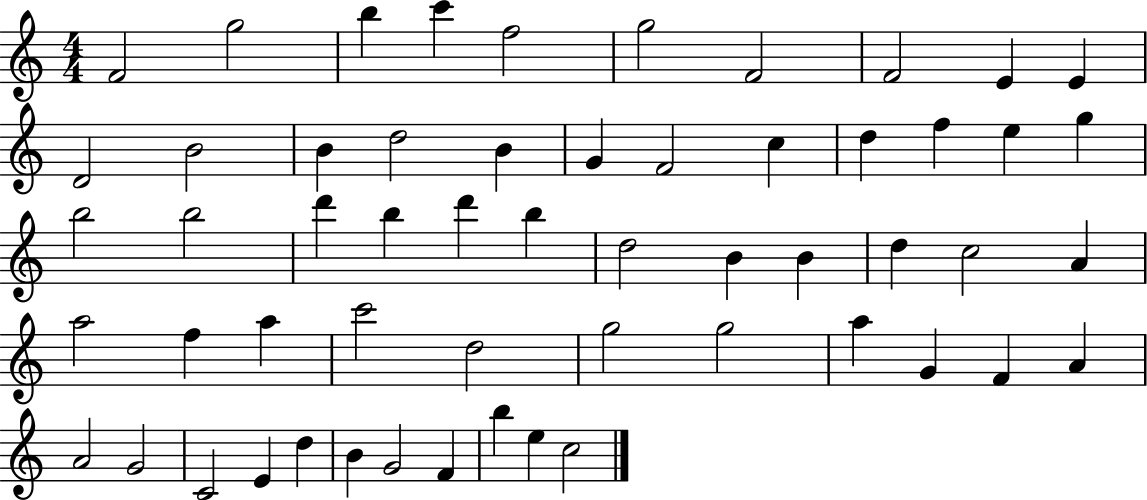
F4/h G5/h B5/q C6/q F5/h G5/h F4/h F4/h E4/q E4/q D4/h B4/h B4/q D5/h B4/q G4/q F4/h C5/q D5/q F5/q E5/q G5/q B5/h B5/h D6/q B5/q D6/q B5/q D5/h B4/q B4/q D5/q C5/h A4/q A5/h F5/q A5/q C6/h D5/h G5/h G5/h A5/q G4/q F4/q A4/q A4/h G4/h C4/h E4/q D5/q B4/q G4/h F4/q B5/q E5/q C5/h